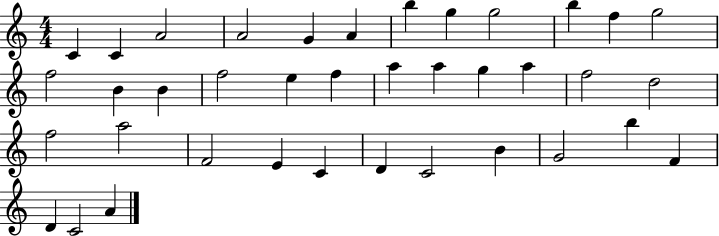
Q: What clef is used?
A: treble